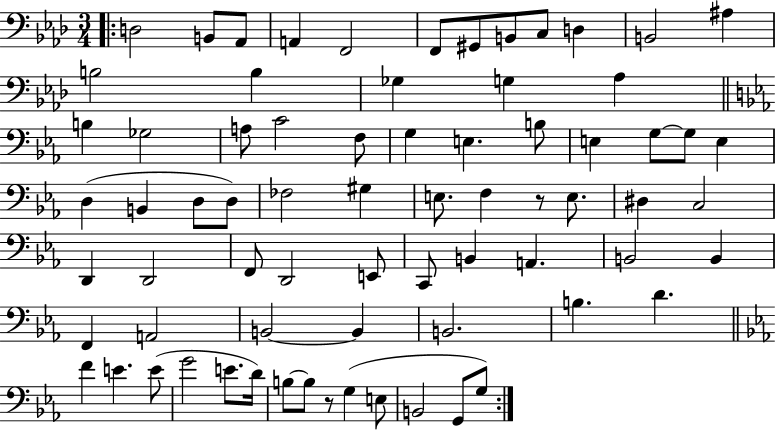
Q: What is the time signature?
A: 3/4